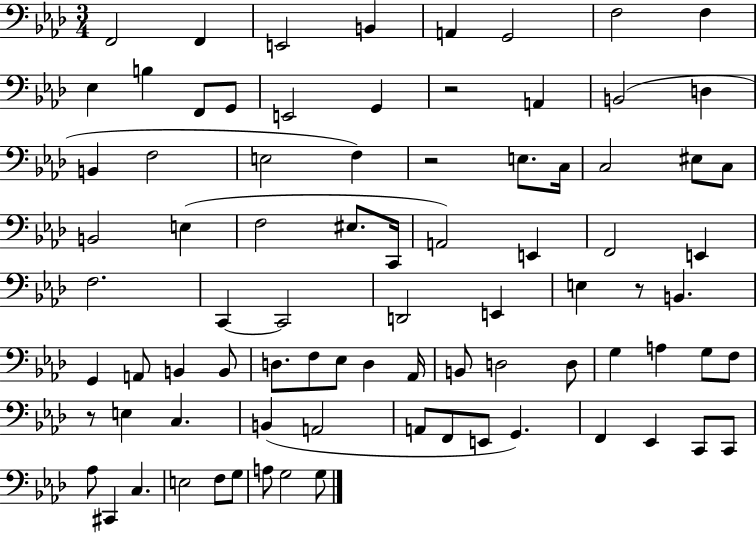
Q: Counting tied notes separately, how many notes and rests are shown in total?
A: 83